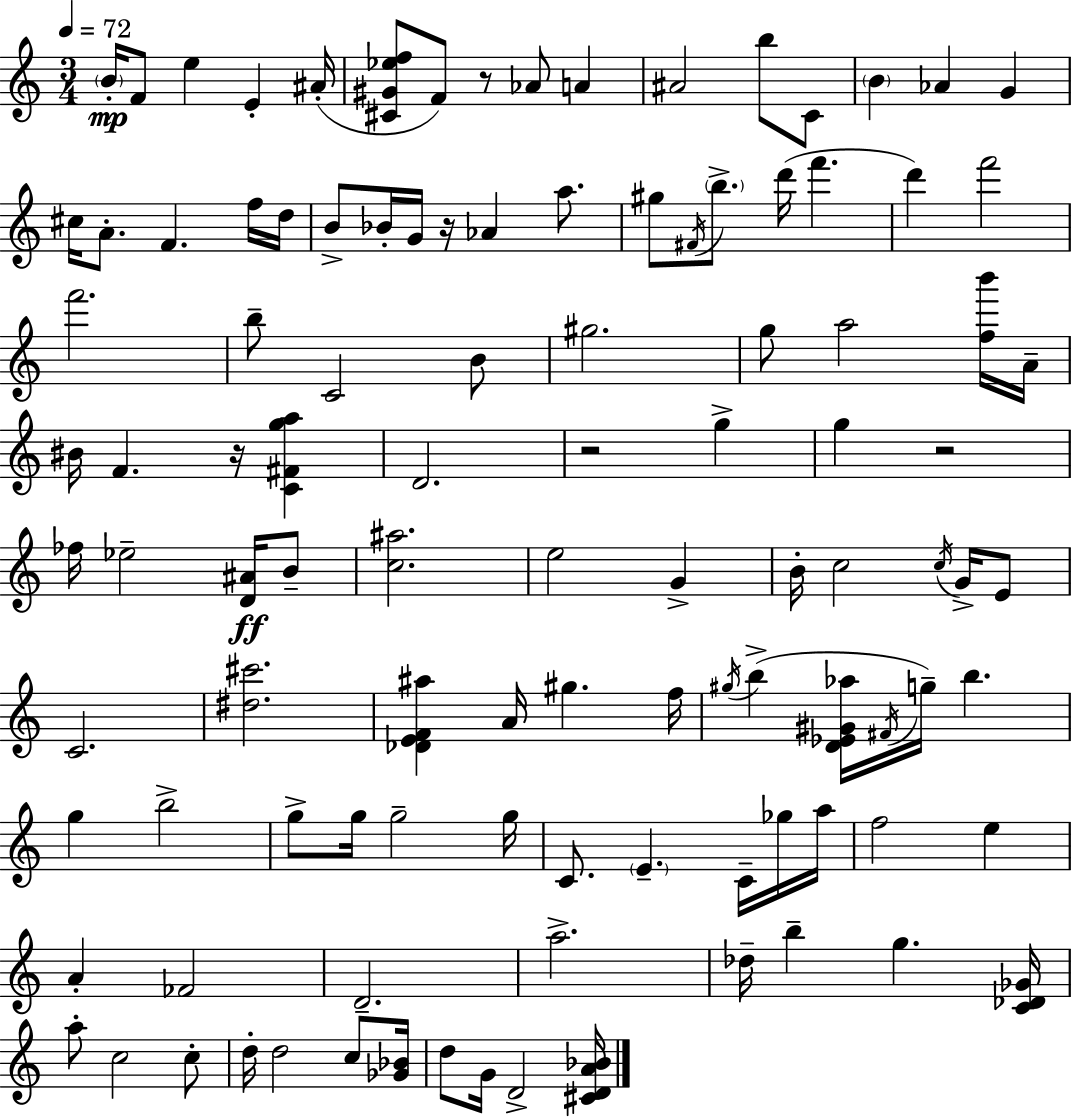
B4/s F4/e E5/q E4/q A#4/s [C#4,G#4,Eb5,F5]/e F4/e R/e Ab4/e A4/q A#4/h B5/e C4/e B4/q Ab4/q G4/q C#5/s A4/e. F4/q. F5/s D5/s B4/e Bb4/s G4/s R/s Ab4/q A5/e. G#5/e {F#4/s} B5/e. D6/s F6/q. D6/q F6/h F6/h. B5/e C4/h B4/e G#5/h. G5/e A5/h [F5,B6]/s A4/s B#4/s F4/q. R/s [C4,F#4,G5,A5]/q D4/h. R/h G5/q G5/q R/h Fb5/s Eb5/h [D4,A#4]/s B4/e [C5,A#5]/h. E5/h G4/q B4/s C5/h {C5/s} G4/s E4/e C4/h. [D#5,C#6]/h. [Db4,E4,F4,A#5]/q A4/s G#5/q. F5/s {G#5/s} B5/q [D4,Eb4,G#4,Ab5]/s {F#4/s} G5/s B5/q. G5/q B5/h G5/e G5/s G5/h G5/s C4/e. E4/q. C4/s Gb5/s A5/s F5/h E5/q A4/q Fb4/h D4/h. A5/h. Db5/s B5/q G5/q. [C4,Db4,Gb4]/s A5/e C5/h C5/e D5/s D5/h C5/e [Gb4,Bb4]/s D5/e G4/s D4/h [C#4,D4,A4,Bb4]/s